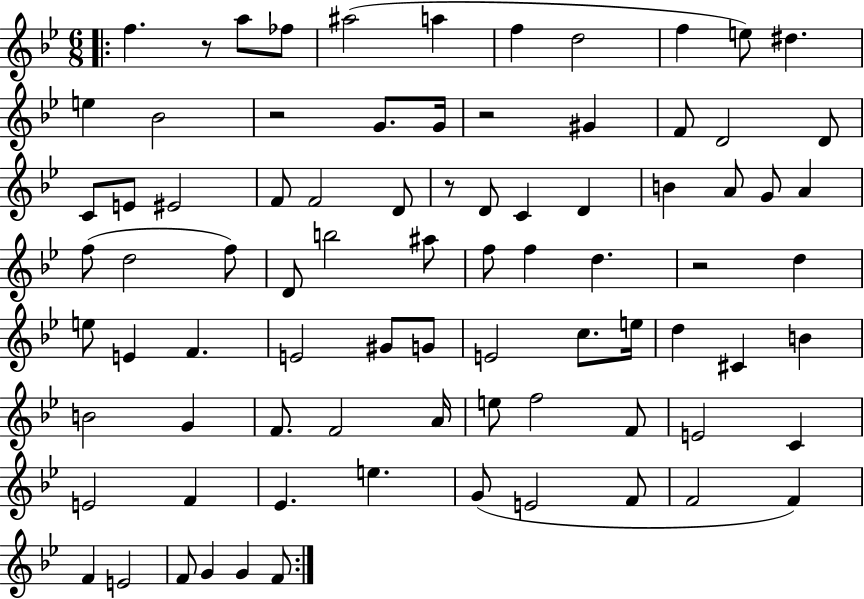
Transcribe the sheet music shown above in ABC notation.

X:1
T:
M:6/8
L:1/8
K:Bb
|: f3 z a _f | (^a4 =a2 | f2 d4 | f2 =e) ^d3 |
=e2 B4 | z4 G3/2 G/2 | z4 ^G2 | F D4 D |
C =E ^E4 | F F4 D | z D C2 D2 | =B2 A G A2 |
(f d4 f) | D =b4 ^a | f f2 d3 | z4 d2 |
=e =E2 F3 | =E4 ^G =G | =E4 c3/2 =e/2 | d2 ^C2 =B2 |
=B4 G2 | F3/2 F4 A/2 | =e f4 F | =E4 C2 |
=E4 F2 | E3 =e3 | (G =E4 F | F4 F2) |
F2 =E4 | F G2 G2 F :|